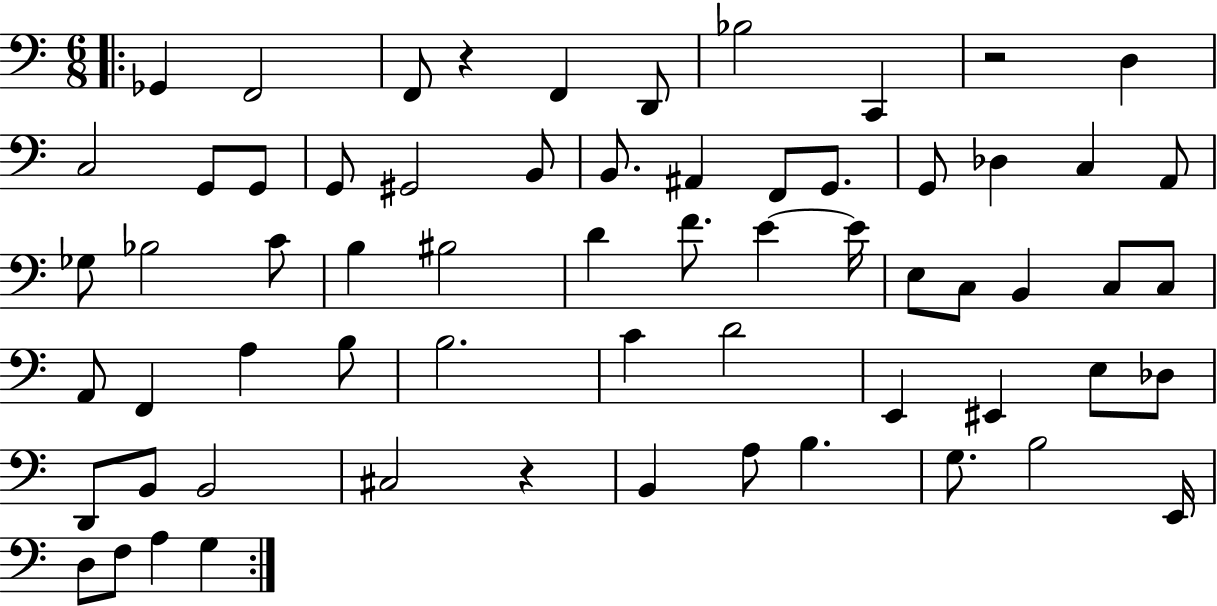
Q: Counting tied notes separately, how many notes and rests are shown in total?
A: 64